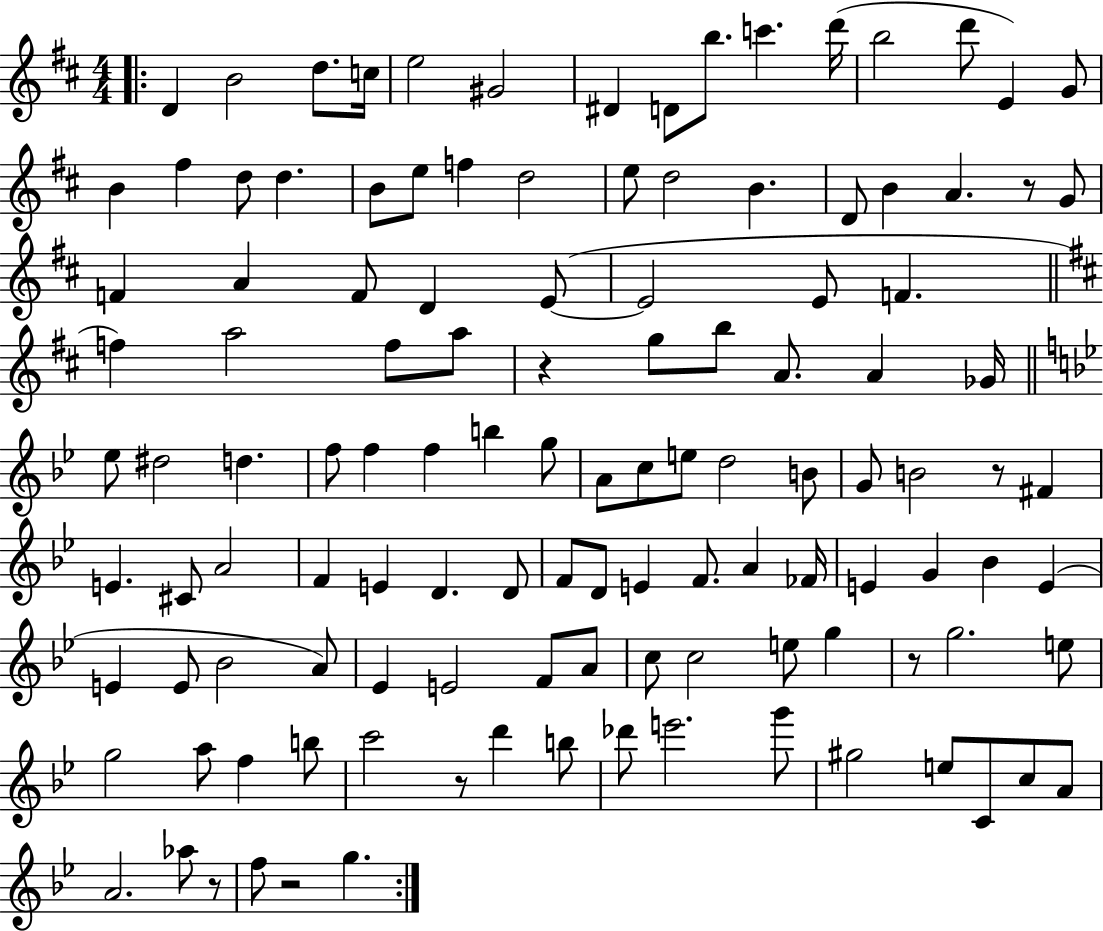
D4/q B4/h D5/e. C5/s E5/h G#4/h D#4/q D4/e B5/e. C6/q. D6/s B5/h D6/e E4/q G4/e B4/q F#5/q D5/e D5/q. B4/e E5/e F5/q D5/h E5/e D5/h B4/q. D4/e B4/q A4/q. R/e G4/e F4/q A4/q F4/e D4/q E4/e E4/h E4/e F4/q. F5/q A5/h F5/e A5/e R/q G5/e B5/e A4/e. A4/q Gb4/s Eb5/e D#5/h D5/q. F5/e F5/q F5/q B5/q G5/e A4/e C5/e E5/e D5/h B4/e G4/e B4/h R/e F#4/q E4/q. C#4/e A4/h F4/q E4/q D4/q. D4/e F4/e D4/e E4/q F4/e. A4/q Fb4/s E4/q G4/q Bb4/q E4/q E4/q E4/e Bb4/h A4/e Eb4/q E4/h F4/e A4/e C5/e C5/h E5/e G5/q R/e G5/h. E5/e G5/h A5/e F5/q B5/e C6/h R/e D6/q B5/e Db6/e E6/h. G6/e G#5/h E5/e C4/e C5/e A4/e A4/h. Ab5/e R/e F5/e R/h G5/q.